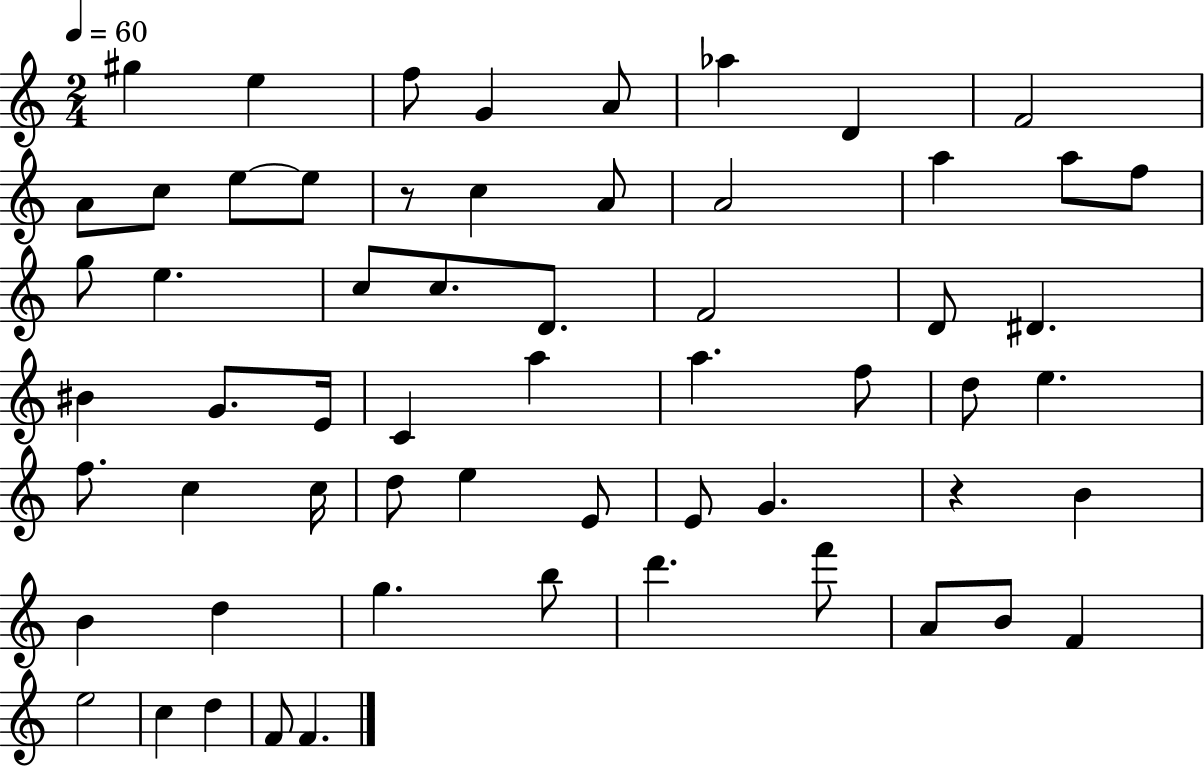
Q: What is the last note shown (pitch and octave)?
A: F4